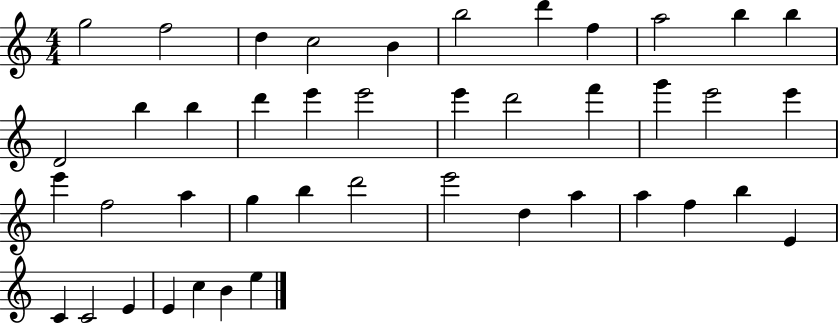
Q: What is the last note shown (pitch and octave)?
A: E5